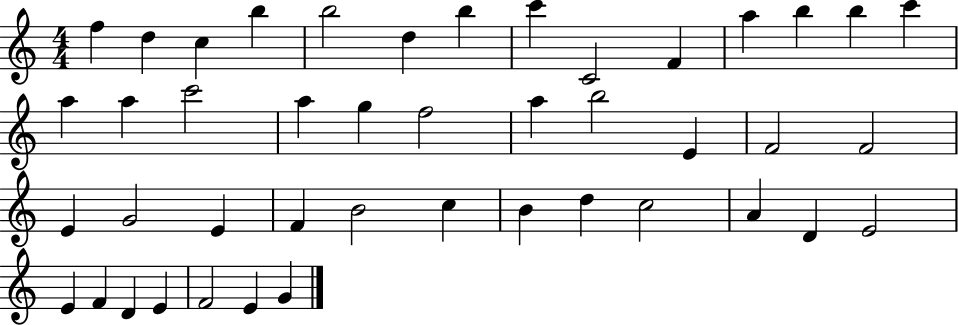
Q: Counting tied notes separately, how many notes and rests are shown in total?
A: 44